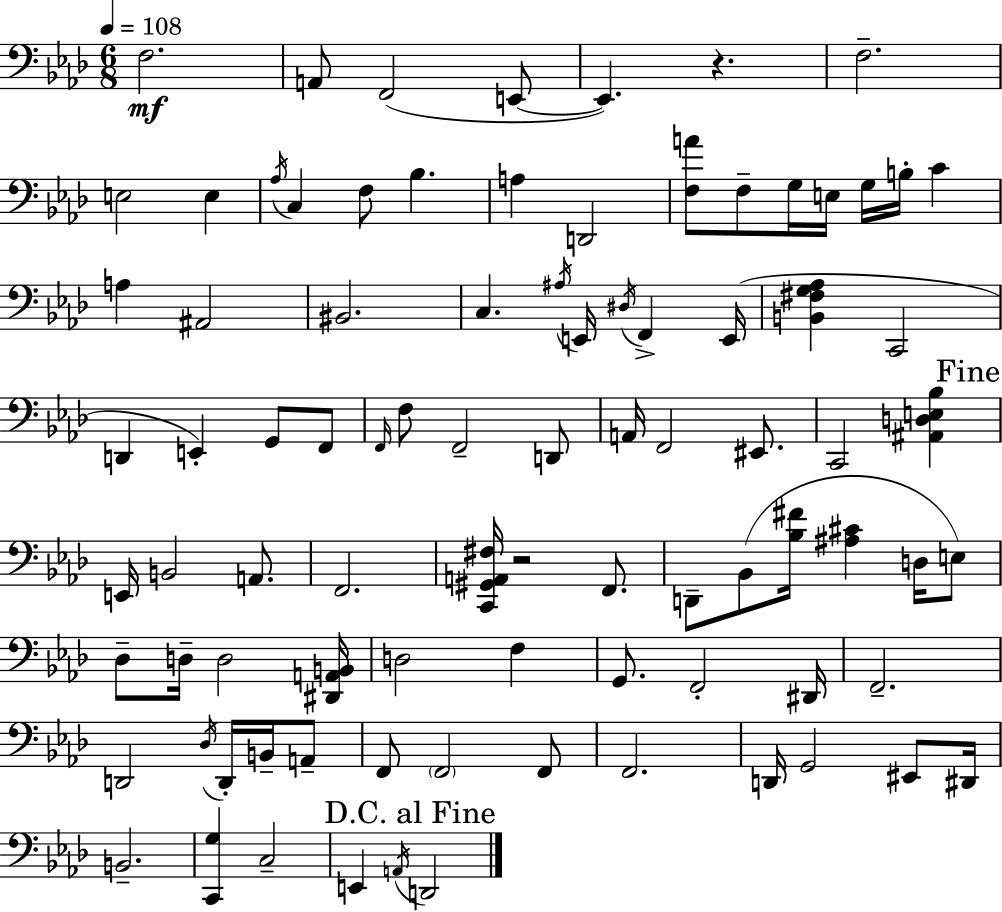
{
  \clef bass
  \numericTimeSignature
  \time 6/8
  \key aes \major
  \tempo 4 = 108
  f2.\mf | a,8 f,2( e,8~ | e,4.) r4. | f2.-- | \break e2 e4 | \acciaccatura { aes16 } c4 f8 bes4. | a4 d,2 | <f a'>8 f8-- g16 e16 g16 b16-. c'4 | \break a4 ais,2 | bis,2. | c4. \acciaccatura { ais16 } e,16 \acciaccatura { dis16 } f,4-> e,16( | <b, fis g aes>4 c,2 | \break d,4 e,4-.) g,8 f,8 | \grace { f,16 } f8 f,2-- d,8 | a,16 f,2 eis,8. | c,2 <ais, d e bes>4 | \break \once \override Score.RehearsalMark.break-visibility = #begin-of-line-invisible \once \override Score.RehearsalMark.self-alignment-X = #RIGHT \mark "Fine" e,16 b,2 a,8. | f,2. | <c, gis, a, fis>16 r2 f,8. | d,8-- bes,8( <bes fis'>16 <ais cis'>4 d16 e8) | \break des8-- d16-- d2 <dis, a, b,>16 | d2 f4 | g,8. f,2-. dis,16 | f,2.-- | \break d,2 \acciaccatura { des16 } d,16-. b,16-- a,8-- | f,8 \parenthesize f,2 f,8 | f,2. | d,16 g,2 eis,8 dis,16 | \break b,2.-- | <c, g>4 c2-- | e,4 \acciaccatura { a,16 } d,2 | \once \override Score.RehearsalMark.break-visibility = #begin-of-line-invisible \once \override Score.RehearsalMark.self-alignment-X = #RIGHT \mark "D.C. al Fine" \bar "|."
}